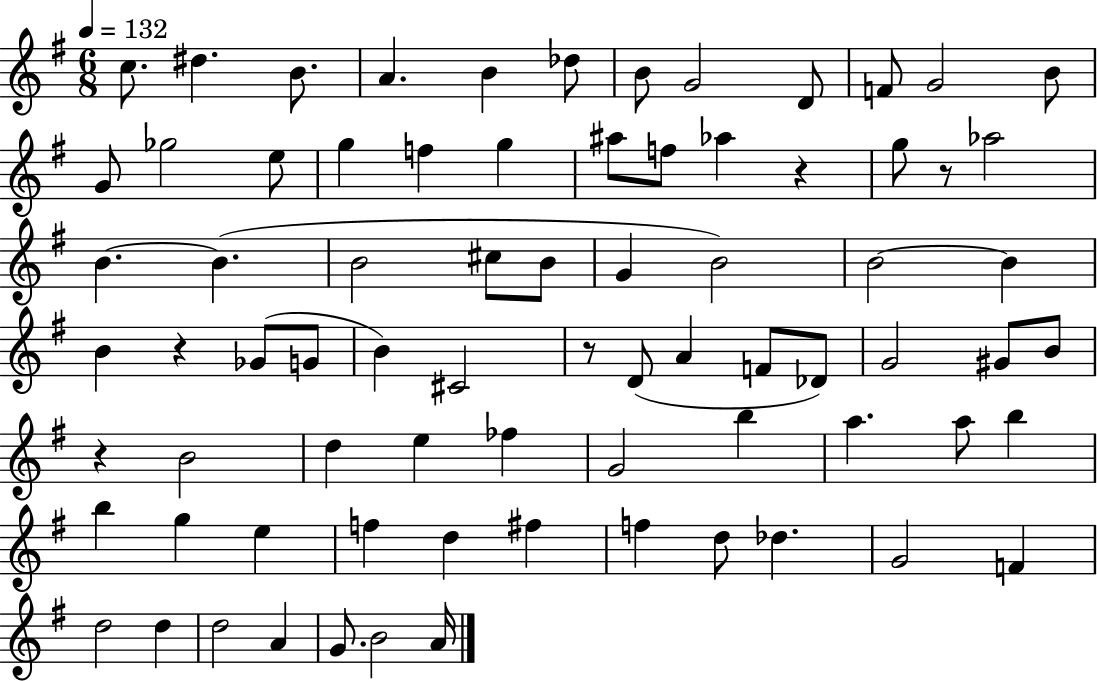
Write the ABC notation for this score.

X:1
T:
M:6/8
L:1/8
Q:1/4=132
K:G
c3/2 ^d3 B3/2 | A3 B2 _d | B G4 D | =F G4 B |
G _g4 e | g2 =f2 g2 | ^a =f _a2 z2 | g z _a4 |
B3- (B3 | B4 ^c B | G2 B4) | B4- B2 |
B2 z2 (_G =G | B2) ^C4 | z (D A2 =F _D) | G4 ^G B |
z2 B4 | d2 e2 _f2 | G4 b2 | a3 a b2 |
b2 g2 e2 | =f2 d2 ^f2 | =f2 d _d3 | G4 =F2 |
d4 d2 | d4 A2 | G3/2 B4 A/2 |]